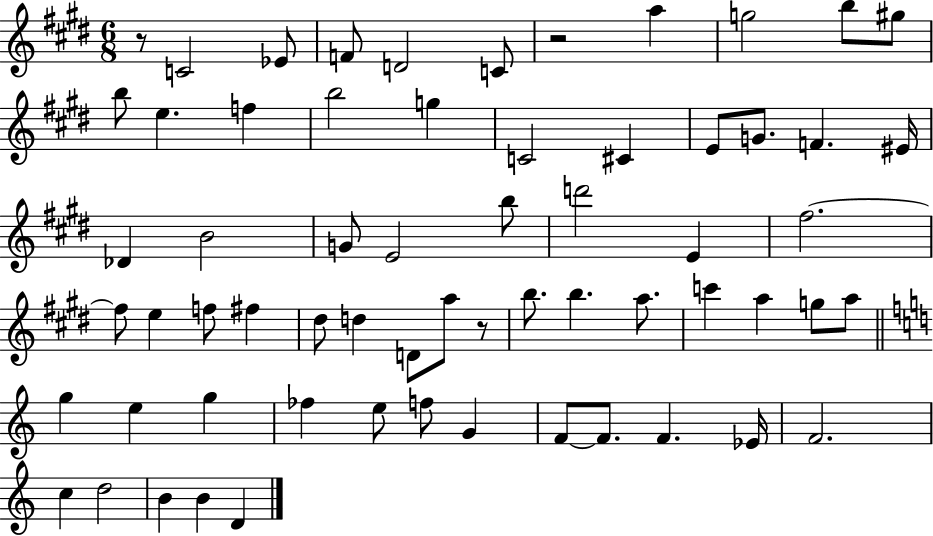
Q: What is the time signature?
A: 6/8